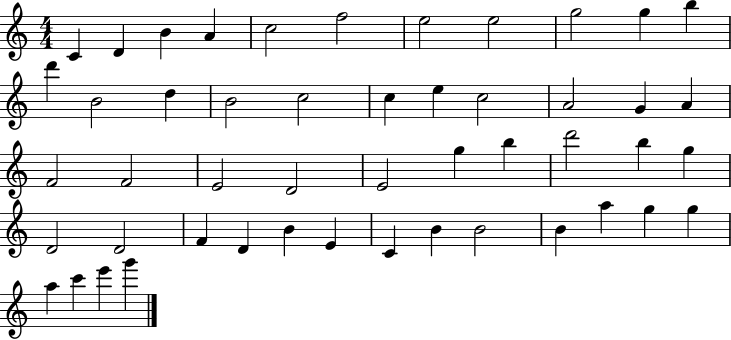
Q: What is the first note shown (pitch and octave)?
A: C4